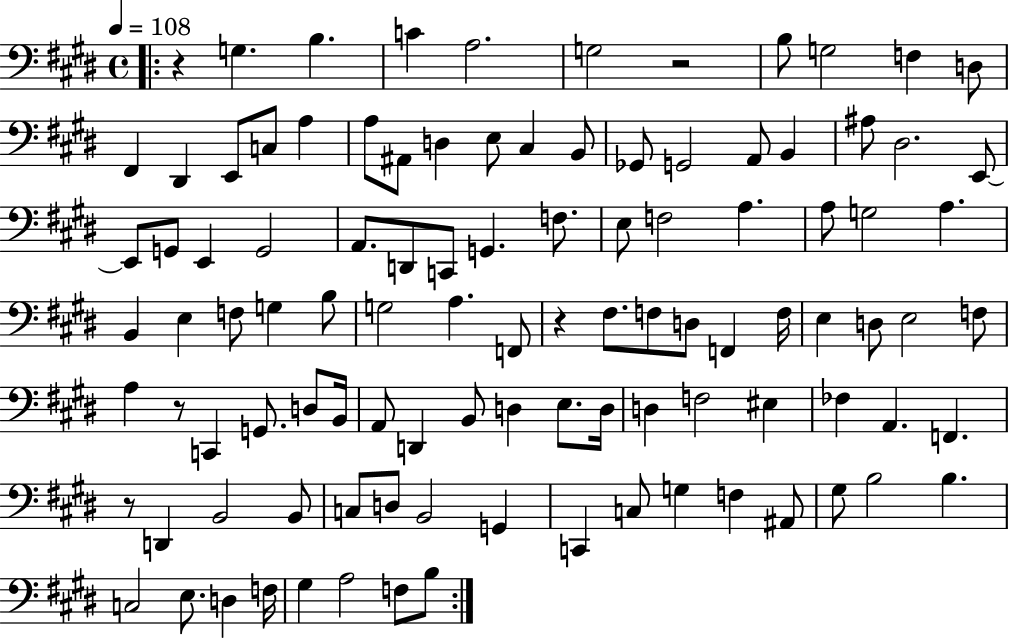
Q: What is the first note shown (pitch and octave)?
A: G3